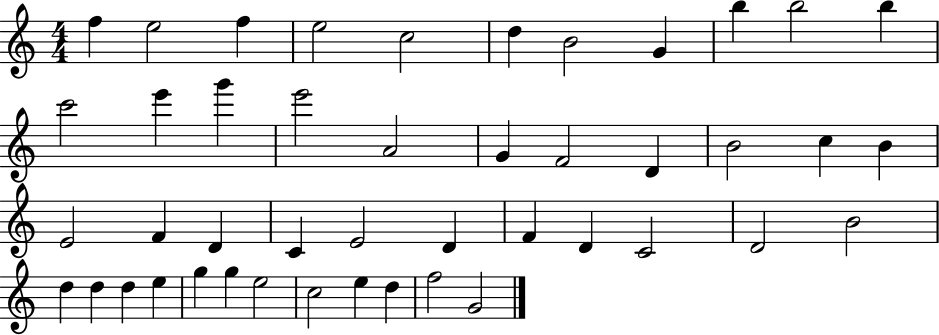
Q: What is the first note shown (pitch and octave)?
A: F5